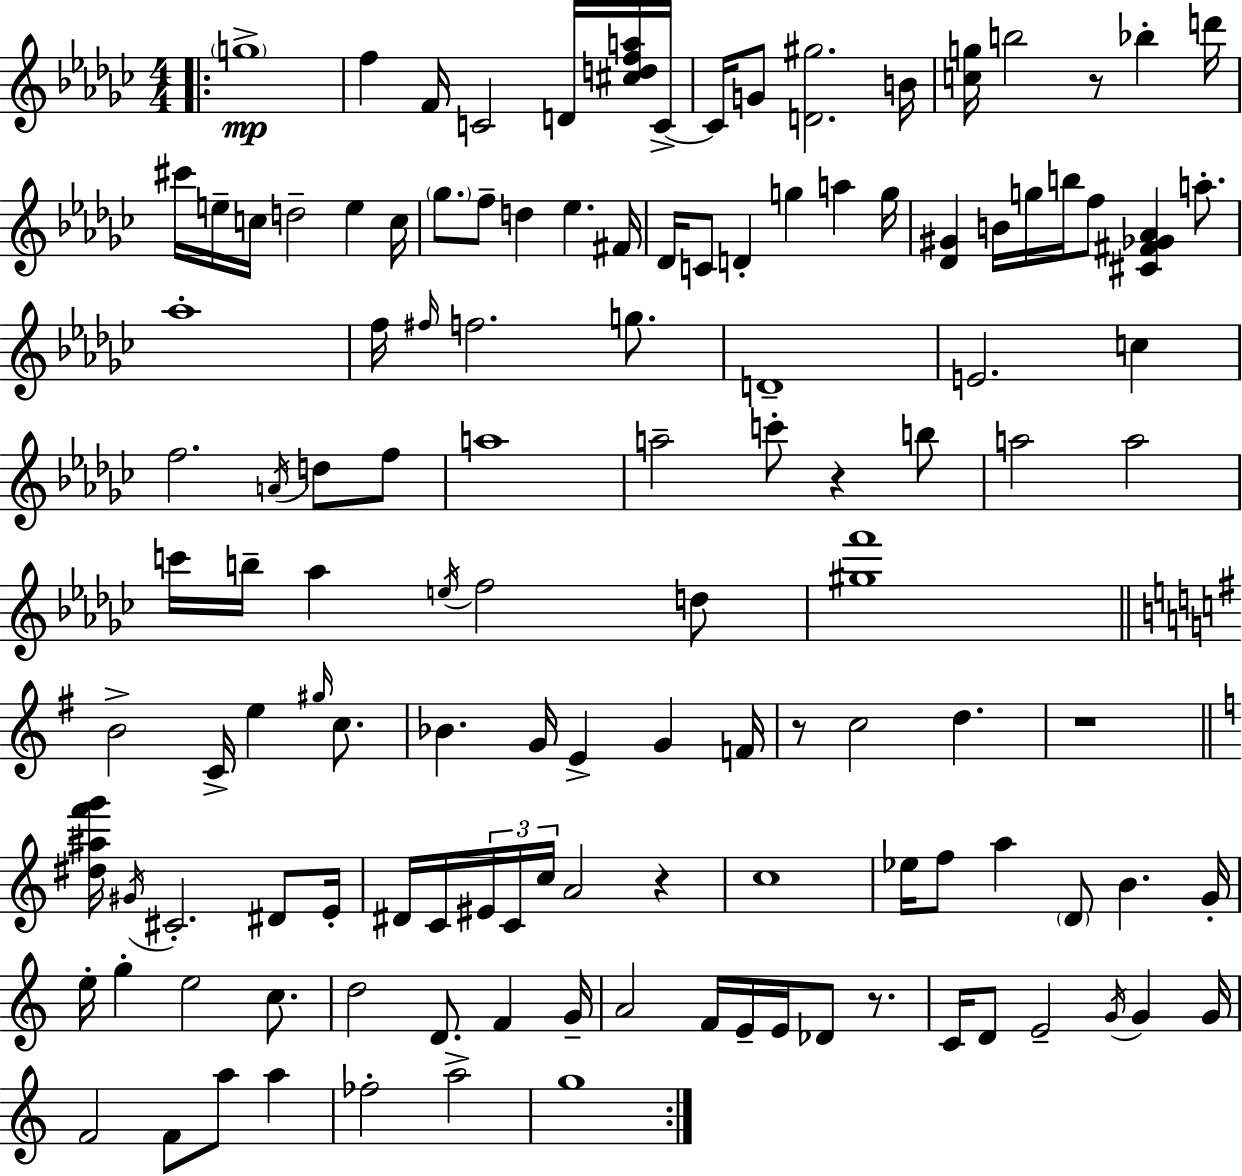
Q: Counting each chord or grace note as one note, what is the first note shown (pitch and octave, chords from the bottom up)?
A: G5